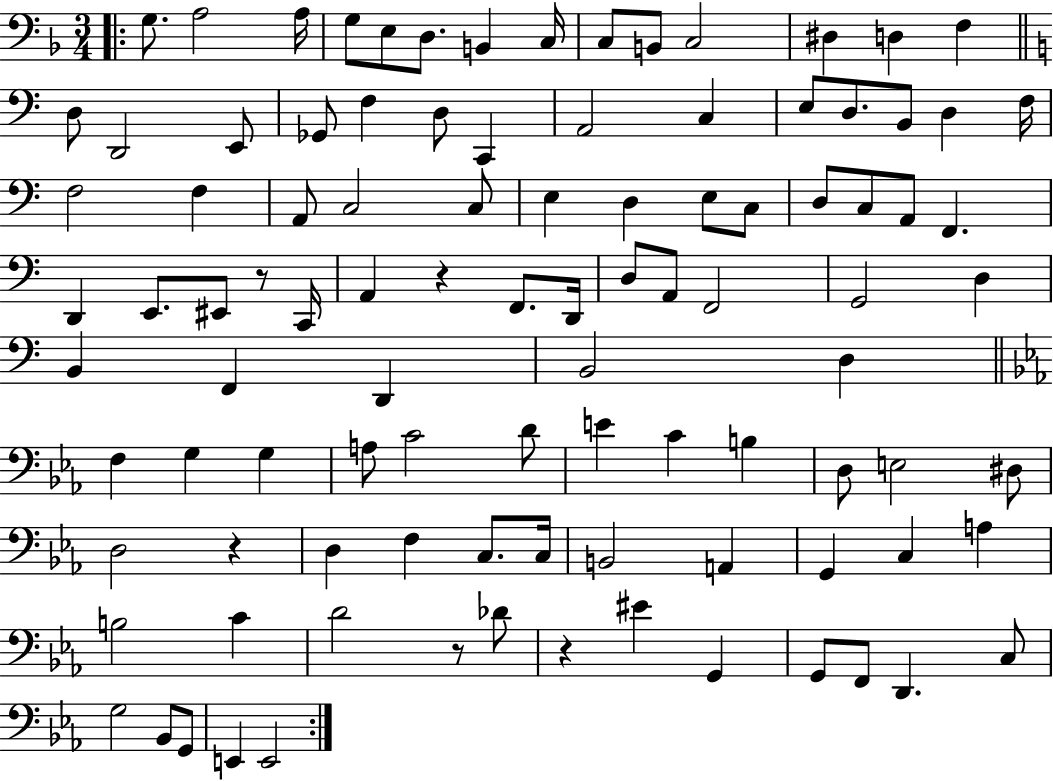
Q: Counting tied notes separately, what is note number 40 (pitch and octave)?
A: A2